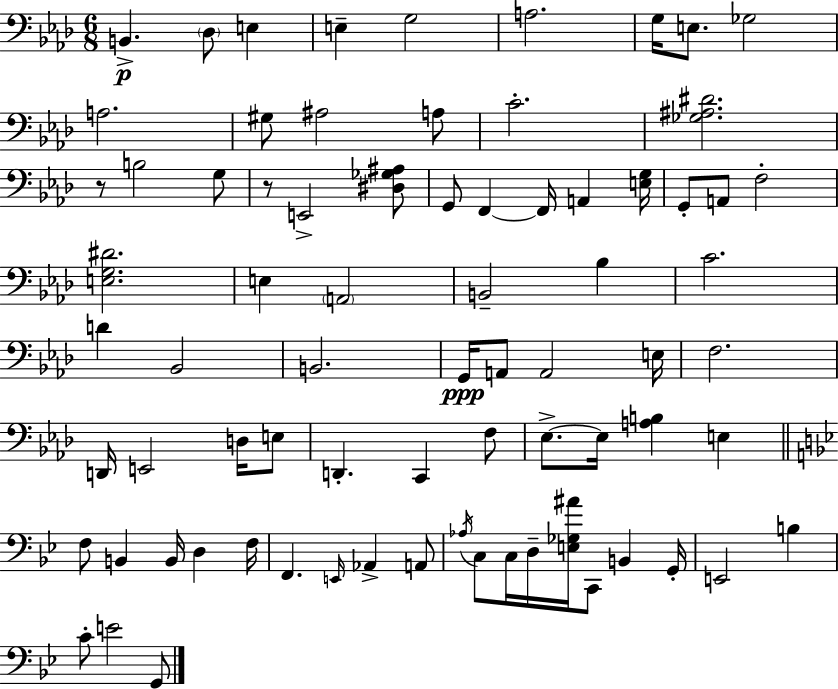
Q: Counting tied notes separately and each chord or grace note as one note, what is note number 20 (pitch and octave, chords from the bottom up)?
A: G2